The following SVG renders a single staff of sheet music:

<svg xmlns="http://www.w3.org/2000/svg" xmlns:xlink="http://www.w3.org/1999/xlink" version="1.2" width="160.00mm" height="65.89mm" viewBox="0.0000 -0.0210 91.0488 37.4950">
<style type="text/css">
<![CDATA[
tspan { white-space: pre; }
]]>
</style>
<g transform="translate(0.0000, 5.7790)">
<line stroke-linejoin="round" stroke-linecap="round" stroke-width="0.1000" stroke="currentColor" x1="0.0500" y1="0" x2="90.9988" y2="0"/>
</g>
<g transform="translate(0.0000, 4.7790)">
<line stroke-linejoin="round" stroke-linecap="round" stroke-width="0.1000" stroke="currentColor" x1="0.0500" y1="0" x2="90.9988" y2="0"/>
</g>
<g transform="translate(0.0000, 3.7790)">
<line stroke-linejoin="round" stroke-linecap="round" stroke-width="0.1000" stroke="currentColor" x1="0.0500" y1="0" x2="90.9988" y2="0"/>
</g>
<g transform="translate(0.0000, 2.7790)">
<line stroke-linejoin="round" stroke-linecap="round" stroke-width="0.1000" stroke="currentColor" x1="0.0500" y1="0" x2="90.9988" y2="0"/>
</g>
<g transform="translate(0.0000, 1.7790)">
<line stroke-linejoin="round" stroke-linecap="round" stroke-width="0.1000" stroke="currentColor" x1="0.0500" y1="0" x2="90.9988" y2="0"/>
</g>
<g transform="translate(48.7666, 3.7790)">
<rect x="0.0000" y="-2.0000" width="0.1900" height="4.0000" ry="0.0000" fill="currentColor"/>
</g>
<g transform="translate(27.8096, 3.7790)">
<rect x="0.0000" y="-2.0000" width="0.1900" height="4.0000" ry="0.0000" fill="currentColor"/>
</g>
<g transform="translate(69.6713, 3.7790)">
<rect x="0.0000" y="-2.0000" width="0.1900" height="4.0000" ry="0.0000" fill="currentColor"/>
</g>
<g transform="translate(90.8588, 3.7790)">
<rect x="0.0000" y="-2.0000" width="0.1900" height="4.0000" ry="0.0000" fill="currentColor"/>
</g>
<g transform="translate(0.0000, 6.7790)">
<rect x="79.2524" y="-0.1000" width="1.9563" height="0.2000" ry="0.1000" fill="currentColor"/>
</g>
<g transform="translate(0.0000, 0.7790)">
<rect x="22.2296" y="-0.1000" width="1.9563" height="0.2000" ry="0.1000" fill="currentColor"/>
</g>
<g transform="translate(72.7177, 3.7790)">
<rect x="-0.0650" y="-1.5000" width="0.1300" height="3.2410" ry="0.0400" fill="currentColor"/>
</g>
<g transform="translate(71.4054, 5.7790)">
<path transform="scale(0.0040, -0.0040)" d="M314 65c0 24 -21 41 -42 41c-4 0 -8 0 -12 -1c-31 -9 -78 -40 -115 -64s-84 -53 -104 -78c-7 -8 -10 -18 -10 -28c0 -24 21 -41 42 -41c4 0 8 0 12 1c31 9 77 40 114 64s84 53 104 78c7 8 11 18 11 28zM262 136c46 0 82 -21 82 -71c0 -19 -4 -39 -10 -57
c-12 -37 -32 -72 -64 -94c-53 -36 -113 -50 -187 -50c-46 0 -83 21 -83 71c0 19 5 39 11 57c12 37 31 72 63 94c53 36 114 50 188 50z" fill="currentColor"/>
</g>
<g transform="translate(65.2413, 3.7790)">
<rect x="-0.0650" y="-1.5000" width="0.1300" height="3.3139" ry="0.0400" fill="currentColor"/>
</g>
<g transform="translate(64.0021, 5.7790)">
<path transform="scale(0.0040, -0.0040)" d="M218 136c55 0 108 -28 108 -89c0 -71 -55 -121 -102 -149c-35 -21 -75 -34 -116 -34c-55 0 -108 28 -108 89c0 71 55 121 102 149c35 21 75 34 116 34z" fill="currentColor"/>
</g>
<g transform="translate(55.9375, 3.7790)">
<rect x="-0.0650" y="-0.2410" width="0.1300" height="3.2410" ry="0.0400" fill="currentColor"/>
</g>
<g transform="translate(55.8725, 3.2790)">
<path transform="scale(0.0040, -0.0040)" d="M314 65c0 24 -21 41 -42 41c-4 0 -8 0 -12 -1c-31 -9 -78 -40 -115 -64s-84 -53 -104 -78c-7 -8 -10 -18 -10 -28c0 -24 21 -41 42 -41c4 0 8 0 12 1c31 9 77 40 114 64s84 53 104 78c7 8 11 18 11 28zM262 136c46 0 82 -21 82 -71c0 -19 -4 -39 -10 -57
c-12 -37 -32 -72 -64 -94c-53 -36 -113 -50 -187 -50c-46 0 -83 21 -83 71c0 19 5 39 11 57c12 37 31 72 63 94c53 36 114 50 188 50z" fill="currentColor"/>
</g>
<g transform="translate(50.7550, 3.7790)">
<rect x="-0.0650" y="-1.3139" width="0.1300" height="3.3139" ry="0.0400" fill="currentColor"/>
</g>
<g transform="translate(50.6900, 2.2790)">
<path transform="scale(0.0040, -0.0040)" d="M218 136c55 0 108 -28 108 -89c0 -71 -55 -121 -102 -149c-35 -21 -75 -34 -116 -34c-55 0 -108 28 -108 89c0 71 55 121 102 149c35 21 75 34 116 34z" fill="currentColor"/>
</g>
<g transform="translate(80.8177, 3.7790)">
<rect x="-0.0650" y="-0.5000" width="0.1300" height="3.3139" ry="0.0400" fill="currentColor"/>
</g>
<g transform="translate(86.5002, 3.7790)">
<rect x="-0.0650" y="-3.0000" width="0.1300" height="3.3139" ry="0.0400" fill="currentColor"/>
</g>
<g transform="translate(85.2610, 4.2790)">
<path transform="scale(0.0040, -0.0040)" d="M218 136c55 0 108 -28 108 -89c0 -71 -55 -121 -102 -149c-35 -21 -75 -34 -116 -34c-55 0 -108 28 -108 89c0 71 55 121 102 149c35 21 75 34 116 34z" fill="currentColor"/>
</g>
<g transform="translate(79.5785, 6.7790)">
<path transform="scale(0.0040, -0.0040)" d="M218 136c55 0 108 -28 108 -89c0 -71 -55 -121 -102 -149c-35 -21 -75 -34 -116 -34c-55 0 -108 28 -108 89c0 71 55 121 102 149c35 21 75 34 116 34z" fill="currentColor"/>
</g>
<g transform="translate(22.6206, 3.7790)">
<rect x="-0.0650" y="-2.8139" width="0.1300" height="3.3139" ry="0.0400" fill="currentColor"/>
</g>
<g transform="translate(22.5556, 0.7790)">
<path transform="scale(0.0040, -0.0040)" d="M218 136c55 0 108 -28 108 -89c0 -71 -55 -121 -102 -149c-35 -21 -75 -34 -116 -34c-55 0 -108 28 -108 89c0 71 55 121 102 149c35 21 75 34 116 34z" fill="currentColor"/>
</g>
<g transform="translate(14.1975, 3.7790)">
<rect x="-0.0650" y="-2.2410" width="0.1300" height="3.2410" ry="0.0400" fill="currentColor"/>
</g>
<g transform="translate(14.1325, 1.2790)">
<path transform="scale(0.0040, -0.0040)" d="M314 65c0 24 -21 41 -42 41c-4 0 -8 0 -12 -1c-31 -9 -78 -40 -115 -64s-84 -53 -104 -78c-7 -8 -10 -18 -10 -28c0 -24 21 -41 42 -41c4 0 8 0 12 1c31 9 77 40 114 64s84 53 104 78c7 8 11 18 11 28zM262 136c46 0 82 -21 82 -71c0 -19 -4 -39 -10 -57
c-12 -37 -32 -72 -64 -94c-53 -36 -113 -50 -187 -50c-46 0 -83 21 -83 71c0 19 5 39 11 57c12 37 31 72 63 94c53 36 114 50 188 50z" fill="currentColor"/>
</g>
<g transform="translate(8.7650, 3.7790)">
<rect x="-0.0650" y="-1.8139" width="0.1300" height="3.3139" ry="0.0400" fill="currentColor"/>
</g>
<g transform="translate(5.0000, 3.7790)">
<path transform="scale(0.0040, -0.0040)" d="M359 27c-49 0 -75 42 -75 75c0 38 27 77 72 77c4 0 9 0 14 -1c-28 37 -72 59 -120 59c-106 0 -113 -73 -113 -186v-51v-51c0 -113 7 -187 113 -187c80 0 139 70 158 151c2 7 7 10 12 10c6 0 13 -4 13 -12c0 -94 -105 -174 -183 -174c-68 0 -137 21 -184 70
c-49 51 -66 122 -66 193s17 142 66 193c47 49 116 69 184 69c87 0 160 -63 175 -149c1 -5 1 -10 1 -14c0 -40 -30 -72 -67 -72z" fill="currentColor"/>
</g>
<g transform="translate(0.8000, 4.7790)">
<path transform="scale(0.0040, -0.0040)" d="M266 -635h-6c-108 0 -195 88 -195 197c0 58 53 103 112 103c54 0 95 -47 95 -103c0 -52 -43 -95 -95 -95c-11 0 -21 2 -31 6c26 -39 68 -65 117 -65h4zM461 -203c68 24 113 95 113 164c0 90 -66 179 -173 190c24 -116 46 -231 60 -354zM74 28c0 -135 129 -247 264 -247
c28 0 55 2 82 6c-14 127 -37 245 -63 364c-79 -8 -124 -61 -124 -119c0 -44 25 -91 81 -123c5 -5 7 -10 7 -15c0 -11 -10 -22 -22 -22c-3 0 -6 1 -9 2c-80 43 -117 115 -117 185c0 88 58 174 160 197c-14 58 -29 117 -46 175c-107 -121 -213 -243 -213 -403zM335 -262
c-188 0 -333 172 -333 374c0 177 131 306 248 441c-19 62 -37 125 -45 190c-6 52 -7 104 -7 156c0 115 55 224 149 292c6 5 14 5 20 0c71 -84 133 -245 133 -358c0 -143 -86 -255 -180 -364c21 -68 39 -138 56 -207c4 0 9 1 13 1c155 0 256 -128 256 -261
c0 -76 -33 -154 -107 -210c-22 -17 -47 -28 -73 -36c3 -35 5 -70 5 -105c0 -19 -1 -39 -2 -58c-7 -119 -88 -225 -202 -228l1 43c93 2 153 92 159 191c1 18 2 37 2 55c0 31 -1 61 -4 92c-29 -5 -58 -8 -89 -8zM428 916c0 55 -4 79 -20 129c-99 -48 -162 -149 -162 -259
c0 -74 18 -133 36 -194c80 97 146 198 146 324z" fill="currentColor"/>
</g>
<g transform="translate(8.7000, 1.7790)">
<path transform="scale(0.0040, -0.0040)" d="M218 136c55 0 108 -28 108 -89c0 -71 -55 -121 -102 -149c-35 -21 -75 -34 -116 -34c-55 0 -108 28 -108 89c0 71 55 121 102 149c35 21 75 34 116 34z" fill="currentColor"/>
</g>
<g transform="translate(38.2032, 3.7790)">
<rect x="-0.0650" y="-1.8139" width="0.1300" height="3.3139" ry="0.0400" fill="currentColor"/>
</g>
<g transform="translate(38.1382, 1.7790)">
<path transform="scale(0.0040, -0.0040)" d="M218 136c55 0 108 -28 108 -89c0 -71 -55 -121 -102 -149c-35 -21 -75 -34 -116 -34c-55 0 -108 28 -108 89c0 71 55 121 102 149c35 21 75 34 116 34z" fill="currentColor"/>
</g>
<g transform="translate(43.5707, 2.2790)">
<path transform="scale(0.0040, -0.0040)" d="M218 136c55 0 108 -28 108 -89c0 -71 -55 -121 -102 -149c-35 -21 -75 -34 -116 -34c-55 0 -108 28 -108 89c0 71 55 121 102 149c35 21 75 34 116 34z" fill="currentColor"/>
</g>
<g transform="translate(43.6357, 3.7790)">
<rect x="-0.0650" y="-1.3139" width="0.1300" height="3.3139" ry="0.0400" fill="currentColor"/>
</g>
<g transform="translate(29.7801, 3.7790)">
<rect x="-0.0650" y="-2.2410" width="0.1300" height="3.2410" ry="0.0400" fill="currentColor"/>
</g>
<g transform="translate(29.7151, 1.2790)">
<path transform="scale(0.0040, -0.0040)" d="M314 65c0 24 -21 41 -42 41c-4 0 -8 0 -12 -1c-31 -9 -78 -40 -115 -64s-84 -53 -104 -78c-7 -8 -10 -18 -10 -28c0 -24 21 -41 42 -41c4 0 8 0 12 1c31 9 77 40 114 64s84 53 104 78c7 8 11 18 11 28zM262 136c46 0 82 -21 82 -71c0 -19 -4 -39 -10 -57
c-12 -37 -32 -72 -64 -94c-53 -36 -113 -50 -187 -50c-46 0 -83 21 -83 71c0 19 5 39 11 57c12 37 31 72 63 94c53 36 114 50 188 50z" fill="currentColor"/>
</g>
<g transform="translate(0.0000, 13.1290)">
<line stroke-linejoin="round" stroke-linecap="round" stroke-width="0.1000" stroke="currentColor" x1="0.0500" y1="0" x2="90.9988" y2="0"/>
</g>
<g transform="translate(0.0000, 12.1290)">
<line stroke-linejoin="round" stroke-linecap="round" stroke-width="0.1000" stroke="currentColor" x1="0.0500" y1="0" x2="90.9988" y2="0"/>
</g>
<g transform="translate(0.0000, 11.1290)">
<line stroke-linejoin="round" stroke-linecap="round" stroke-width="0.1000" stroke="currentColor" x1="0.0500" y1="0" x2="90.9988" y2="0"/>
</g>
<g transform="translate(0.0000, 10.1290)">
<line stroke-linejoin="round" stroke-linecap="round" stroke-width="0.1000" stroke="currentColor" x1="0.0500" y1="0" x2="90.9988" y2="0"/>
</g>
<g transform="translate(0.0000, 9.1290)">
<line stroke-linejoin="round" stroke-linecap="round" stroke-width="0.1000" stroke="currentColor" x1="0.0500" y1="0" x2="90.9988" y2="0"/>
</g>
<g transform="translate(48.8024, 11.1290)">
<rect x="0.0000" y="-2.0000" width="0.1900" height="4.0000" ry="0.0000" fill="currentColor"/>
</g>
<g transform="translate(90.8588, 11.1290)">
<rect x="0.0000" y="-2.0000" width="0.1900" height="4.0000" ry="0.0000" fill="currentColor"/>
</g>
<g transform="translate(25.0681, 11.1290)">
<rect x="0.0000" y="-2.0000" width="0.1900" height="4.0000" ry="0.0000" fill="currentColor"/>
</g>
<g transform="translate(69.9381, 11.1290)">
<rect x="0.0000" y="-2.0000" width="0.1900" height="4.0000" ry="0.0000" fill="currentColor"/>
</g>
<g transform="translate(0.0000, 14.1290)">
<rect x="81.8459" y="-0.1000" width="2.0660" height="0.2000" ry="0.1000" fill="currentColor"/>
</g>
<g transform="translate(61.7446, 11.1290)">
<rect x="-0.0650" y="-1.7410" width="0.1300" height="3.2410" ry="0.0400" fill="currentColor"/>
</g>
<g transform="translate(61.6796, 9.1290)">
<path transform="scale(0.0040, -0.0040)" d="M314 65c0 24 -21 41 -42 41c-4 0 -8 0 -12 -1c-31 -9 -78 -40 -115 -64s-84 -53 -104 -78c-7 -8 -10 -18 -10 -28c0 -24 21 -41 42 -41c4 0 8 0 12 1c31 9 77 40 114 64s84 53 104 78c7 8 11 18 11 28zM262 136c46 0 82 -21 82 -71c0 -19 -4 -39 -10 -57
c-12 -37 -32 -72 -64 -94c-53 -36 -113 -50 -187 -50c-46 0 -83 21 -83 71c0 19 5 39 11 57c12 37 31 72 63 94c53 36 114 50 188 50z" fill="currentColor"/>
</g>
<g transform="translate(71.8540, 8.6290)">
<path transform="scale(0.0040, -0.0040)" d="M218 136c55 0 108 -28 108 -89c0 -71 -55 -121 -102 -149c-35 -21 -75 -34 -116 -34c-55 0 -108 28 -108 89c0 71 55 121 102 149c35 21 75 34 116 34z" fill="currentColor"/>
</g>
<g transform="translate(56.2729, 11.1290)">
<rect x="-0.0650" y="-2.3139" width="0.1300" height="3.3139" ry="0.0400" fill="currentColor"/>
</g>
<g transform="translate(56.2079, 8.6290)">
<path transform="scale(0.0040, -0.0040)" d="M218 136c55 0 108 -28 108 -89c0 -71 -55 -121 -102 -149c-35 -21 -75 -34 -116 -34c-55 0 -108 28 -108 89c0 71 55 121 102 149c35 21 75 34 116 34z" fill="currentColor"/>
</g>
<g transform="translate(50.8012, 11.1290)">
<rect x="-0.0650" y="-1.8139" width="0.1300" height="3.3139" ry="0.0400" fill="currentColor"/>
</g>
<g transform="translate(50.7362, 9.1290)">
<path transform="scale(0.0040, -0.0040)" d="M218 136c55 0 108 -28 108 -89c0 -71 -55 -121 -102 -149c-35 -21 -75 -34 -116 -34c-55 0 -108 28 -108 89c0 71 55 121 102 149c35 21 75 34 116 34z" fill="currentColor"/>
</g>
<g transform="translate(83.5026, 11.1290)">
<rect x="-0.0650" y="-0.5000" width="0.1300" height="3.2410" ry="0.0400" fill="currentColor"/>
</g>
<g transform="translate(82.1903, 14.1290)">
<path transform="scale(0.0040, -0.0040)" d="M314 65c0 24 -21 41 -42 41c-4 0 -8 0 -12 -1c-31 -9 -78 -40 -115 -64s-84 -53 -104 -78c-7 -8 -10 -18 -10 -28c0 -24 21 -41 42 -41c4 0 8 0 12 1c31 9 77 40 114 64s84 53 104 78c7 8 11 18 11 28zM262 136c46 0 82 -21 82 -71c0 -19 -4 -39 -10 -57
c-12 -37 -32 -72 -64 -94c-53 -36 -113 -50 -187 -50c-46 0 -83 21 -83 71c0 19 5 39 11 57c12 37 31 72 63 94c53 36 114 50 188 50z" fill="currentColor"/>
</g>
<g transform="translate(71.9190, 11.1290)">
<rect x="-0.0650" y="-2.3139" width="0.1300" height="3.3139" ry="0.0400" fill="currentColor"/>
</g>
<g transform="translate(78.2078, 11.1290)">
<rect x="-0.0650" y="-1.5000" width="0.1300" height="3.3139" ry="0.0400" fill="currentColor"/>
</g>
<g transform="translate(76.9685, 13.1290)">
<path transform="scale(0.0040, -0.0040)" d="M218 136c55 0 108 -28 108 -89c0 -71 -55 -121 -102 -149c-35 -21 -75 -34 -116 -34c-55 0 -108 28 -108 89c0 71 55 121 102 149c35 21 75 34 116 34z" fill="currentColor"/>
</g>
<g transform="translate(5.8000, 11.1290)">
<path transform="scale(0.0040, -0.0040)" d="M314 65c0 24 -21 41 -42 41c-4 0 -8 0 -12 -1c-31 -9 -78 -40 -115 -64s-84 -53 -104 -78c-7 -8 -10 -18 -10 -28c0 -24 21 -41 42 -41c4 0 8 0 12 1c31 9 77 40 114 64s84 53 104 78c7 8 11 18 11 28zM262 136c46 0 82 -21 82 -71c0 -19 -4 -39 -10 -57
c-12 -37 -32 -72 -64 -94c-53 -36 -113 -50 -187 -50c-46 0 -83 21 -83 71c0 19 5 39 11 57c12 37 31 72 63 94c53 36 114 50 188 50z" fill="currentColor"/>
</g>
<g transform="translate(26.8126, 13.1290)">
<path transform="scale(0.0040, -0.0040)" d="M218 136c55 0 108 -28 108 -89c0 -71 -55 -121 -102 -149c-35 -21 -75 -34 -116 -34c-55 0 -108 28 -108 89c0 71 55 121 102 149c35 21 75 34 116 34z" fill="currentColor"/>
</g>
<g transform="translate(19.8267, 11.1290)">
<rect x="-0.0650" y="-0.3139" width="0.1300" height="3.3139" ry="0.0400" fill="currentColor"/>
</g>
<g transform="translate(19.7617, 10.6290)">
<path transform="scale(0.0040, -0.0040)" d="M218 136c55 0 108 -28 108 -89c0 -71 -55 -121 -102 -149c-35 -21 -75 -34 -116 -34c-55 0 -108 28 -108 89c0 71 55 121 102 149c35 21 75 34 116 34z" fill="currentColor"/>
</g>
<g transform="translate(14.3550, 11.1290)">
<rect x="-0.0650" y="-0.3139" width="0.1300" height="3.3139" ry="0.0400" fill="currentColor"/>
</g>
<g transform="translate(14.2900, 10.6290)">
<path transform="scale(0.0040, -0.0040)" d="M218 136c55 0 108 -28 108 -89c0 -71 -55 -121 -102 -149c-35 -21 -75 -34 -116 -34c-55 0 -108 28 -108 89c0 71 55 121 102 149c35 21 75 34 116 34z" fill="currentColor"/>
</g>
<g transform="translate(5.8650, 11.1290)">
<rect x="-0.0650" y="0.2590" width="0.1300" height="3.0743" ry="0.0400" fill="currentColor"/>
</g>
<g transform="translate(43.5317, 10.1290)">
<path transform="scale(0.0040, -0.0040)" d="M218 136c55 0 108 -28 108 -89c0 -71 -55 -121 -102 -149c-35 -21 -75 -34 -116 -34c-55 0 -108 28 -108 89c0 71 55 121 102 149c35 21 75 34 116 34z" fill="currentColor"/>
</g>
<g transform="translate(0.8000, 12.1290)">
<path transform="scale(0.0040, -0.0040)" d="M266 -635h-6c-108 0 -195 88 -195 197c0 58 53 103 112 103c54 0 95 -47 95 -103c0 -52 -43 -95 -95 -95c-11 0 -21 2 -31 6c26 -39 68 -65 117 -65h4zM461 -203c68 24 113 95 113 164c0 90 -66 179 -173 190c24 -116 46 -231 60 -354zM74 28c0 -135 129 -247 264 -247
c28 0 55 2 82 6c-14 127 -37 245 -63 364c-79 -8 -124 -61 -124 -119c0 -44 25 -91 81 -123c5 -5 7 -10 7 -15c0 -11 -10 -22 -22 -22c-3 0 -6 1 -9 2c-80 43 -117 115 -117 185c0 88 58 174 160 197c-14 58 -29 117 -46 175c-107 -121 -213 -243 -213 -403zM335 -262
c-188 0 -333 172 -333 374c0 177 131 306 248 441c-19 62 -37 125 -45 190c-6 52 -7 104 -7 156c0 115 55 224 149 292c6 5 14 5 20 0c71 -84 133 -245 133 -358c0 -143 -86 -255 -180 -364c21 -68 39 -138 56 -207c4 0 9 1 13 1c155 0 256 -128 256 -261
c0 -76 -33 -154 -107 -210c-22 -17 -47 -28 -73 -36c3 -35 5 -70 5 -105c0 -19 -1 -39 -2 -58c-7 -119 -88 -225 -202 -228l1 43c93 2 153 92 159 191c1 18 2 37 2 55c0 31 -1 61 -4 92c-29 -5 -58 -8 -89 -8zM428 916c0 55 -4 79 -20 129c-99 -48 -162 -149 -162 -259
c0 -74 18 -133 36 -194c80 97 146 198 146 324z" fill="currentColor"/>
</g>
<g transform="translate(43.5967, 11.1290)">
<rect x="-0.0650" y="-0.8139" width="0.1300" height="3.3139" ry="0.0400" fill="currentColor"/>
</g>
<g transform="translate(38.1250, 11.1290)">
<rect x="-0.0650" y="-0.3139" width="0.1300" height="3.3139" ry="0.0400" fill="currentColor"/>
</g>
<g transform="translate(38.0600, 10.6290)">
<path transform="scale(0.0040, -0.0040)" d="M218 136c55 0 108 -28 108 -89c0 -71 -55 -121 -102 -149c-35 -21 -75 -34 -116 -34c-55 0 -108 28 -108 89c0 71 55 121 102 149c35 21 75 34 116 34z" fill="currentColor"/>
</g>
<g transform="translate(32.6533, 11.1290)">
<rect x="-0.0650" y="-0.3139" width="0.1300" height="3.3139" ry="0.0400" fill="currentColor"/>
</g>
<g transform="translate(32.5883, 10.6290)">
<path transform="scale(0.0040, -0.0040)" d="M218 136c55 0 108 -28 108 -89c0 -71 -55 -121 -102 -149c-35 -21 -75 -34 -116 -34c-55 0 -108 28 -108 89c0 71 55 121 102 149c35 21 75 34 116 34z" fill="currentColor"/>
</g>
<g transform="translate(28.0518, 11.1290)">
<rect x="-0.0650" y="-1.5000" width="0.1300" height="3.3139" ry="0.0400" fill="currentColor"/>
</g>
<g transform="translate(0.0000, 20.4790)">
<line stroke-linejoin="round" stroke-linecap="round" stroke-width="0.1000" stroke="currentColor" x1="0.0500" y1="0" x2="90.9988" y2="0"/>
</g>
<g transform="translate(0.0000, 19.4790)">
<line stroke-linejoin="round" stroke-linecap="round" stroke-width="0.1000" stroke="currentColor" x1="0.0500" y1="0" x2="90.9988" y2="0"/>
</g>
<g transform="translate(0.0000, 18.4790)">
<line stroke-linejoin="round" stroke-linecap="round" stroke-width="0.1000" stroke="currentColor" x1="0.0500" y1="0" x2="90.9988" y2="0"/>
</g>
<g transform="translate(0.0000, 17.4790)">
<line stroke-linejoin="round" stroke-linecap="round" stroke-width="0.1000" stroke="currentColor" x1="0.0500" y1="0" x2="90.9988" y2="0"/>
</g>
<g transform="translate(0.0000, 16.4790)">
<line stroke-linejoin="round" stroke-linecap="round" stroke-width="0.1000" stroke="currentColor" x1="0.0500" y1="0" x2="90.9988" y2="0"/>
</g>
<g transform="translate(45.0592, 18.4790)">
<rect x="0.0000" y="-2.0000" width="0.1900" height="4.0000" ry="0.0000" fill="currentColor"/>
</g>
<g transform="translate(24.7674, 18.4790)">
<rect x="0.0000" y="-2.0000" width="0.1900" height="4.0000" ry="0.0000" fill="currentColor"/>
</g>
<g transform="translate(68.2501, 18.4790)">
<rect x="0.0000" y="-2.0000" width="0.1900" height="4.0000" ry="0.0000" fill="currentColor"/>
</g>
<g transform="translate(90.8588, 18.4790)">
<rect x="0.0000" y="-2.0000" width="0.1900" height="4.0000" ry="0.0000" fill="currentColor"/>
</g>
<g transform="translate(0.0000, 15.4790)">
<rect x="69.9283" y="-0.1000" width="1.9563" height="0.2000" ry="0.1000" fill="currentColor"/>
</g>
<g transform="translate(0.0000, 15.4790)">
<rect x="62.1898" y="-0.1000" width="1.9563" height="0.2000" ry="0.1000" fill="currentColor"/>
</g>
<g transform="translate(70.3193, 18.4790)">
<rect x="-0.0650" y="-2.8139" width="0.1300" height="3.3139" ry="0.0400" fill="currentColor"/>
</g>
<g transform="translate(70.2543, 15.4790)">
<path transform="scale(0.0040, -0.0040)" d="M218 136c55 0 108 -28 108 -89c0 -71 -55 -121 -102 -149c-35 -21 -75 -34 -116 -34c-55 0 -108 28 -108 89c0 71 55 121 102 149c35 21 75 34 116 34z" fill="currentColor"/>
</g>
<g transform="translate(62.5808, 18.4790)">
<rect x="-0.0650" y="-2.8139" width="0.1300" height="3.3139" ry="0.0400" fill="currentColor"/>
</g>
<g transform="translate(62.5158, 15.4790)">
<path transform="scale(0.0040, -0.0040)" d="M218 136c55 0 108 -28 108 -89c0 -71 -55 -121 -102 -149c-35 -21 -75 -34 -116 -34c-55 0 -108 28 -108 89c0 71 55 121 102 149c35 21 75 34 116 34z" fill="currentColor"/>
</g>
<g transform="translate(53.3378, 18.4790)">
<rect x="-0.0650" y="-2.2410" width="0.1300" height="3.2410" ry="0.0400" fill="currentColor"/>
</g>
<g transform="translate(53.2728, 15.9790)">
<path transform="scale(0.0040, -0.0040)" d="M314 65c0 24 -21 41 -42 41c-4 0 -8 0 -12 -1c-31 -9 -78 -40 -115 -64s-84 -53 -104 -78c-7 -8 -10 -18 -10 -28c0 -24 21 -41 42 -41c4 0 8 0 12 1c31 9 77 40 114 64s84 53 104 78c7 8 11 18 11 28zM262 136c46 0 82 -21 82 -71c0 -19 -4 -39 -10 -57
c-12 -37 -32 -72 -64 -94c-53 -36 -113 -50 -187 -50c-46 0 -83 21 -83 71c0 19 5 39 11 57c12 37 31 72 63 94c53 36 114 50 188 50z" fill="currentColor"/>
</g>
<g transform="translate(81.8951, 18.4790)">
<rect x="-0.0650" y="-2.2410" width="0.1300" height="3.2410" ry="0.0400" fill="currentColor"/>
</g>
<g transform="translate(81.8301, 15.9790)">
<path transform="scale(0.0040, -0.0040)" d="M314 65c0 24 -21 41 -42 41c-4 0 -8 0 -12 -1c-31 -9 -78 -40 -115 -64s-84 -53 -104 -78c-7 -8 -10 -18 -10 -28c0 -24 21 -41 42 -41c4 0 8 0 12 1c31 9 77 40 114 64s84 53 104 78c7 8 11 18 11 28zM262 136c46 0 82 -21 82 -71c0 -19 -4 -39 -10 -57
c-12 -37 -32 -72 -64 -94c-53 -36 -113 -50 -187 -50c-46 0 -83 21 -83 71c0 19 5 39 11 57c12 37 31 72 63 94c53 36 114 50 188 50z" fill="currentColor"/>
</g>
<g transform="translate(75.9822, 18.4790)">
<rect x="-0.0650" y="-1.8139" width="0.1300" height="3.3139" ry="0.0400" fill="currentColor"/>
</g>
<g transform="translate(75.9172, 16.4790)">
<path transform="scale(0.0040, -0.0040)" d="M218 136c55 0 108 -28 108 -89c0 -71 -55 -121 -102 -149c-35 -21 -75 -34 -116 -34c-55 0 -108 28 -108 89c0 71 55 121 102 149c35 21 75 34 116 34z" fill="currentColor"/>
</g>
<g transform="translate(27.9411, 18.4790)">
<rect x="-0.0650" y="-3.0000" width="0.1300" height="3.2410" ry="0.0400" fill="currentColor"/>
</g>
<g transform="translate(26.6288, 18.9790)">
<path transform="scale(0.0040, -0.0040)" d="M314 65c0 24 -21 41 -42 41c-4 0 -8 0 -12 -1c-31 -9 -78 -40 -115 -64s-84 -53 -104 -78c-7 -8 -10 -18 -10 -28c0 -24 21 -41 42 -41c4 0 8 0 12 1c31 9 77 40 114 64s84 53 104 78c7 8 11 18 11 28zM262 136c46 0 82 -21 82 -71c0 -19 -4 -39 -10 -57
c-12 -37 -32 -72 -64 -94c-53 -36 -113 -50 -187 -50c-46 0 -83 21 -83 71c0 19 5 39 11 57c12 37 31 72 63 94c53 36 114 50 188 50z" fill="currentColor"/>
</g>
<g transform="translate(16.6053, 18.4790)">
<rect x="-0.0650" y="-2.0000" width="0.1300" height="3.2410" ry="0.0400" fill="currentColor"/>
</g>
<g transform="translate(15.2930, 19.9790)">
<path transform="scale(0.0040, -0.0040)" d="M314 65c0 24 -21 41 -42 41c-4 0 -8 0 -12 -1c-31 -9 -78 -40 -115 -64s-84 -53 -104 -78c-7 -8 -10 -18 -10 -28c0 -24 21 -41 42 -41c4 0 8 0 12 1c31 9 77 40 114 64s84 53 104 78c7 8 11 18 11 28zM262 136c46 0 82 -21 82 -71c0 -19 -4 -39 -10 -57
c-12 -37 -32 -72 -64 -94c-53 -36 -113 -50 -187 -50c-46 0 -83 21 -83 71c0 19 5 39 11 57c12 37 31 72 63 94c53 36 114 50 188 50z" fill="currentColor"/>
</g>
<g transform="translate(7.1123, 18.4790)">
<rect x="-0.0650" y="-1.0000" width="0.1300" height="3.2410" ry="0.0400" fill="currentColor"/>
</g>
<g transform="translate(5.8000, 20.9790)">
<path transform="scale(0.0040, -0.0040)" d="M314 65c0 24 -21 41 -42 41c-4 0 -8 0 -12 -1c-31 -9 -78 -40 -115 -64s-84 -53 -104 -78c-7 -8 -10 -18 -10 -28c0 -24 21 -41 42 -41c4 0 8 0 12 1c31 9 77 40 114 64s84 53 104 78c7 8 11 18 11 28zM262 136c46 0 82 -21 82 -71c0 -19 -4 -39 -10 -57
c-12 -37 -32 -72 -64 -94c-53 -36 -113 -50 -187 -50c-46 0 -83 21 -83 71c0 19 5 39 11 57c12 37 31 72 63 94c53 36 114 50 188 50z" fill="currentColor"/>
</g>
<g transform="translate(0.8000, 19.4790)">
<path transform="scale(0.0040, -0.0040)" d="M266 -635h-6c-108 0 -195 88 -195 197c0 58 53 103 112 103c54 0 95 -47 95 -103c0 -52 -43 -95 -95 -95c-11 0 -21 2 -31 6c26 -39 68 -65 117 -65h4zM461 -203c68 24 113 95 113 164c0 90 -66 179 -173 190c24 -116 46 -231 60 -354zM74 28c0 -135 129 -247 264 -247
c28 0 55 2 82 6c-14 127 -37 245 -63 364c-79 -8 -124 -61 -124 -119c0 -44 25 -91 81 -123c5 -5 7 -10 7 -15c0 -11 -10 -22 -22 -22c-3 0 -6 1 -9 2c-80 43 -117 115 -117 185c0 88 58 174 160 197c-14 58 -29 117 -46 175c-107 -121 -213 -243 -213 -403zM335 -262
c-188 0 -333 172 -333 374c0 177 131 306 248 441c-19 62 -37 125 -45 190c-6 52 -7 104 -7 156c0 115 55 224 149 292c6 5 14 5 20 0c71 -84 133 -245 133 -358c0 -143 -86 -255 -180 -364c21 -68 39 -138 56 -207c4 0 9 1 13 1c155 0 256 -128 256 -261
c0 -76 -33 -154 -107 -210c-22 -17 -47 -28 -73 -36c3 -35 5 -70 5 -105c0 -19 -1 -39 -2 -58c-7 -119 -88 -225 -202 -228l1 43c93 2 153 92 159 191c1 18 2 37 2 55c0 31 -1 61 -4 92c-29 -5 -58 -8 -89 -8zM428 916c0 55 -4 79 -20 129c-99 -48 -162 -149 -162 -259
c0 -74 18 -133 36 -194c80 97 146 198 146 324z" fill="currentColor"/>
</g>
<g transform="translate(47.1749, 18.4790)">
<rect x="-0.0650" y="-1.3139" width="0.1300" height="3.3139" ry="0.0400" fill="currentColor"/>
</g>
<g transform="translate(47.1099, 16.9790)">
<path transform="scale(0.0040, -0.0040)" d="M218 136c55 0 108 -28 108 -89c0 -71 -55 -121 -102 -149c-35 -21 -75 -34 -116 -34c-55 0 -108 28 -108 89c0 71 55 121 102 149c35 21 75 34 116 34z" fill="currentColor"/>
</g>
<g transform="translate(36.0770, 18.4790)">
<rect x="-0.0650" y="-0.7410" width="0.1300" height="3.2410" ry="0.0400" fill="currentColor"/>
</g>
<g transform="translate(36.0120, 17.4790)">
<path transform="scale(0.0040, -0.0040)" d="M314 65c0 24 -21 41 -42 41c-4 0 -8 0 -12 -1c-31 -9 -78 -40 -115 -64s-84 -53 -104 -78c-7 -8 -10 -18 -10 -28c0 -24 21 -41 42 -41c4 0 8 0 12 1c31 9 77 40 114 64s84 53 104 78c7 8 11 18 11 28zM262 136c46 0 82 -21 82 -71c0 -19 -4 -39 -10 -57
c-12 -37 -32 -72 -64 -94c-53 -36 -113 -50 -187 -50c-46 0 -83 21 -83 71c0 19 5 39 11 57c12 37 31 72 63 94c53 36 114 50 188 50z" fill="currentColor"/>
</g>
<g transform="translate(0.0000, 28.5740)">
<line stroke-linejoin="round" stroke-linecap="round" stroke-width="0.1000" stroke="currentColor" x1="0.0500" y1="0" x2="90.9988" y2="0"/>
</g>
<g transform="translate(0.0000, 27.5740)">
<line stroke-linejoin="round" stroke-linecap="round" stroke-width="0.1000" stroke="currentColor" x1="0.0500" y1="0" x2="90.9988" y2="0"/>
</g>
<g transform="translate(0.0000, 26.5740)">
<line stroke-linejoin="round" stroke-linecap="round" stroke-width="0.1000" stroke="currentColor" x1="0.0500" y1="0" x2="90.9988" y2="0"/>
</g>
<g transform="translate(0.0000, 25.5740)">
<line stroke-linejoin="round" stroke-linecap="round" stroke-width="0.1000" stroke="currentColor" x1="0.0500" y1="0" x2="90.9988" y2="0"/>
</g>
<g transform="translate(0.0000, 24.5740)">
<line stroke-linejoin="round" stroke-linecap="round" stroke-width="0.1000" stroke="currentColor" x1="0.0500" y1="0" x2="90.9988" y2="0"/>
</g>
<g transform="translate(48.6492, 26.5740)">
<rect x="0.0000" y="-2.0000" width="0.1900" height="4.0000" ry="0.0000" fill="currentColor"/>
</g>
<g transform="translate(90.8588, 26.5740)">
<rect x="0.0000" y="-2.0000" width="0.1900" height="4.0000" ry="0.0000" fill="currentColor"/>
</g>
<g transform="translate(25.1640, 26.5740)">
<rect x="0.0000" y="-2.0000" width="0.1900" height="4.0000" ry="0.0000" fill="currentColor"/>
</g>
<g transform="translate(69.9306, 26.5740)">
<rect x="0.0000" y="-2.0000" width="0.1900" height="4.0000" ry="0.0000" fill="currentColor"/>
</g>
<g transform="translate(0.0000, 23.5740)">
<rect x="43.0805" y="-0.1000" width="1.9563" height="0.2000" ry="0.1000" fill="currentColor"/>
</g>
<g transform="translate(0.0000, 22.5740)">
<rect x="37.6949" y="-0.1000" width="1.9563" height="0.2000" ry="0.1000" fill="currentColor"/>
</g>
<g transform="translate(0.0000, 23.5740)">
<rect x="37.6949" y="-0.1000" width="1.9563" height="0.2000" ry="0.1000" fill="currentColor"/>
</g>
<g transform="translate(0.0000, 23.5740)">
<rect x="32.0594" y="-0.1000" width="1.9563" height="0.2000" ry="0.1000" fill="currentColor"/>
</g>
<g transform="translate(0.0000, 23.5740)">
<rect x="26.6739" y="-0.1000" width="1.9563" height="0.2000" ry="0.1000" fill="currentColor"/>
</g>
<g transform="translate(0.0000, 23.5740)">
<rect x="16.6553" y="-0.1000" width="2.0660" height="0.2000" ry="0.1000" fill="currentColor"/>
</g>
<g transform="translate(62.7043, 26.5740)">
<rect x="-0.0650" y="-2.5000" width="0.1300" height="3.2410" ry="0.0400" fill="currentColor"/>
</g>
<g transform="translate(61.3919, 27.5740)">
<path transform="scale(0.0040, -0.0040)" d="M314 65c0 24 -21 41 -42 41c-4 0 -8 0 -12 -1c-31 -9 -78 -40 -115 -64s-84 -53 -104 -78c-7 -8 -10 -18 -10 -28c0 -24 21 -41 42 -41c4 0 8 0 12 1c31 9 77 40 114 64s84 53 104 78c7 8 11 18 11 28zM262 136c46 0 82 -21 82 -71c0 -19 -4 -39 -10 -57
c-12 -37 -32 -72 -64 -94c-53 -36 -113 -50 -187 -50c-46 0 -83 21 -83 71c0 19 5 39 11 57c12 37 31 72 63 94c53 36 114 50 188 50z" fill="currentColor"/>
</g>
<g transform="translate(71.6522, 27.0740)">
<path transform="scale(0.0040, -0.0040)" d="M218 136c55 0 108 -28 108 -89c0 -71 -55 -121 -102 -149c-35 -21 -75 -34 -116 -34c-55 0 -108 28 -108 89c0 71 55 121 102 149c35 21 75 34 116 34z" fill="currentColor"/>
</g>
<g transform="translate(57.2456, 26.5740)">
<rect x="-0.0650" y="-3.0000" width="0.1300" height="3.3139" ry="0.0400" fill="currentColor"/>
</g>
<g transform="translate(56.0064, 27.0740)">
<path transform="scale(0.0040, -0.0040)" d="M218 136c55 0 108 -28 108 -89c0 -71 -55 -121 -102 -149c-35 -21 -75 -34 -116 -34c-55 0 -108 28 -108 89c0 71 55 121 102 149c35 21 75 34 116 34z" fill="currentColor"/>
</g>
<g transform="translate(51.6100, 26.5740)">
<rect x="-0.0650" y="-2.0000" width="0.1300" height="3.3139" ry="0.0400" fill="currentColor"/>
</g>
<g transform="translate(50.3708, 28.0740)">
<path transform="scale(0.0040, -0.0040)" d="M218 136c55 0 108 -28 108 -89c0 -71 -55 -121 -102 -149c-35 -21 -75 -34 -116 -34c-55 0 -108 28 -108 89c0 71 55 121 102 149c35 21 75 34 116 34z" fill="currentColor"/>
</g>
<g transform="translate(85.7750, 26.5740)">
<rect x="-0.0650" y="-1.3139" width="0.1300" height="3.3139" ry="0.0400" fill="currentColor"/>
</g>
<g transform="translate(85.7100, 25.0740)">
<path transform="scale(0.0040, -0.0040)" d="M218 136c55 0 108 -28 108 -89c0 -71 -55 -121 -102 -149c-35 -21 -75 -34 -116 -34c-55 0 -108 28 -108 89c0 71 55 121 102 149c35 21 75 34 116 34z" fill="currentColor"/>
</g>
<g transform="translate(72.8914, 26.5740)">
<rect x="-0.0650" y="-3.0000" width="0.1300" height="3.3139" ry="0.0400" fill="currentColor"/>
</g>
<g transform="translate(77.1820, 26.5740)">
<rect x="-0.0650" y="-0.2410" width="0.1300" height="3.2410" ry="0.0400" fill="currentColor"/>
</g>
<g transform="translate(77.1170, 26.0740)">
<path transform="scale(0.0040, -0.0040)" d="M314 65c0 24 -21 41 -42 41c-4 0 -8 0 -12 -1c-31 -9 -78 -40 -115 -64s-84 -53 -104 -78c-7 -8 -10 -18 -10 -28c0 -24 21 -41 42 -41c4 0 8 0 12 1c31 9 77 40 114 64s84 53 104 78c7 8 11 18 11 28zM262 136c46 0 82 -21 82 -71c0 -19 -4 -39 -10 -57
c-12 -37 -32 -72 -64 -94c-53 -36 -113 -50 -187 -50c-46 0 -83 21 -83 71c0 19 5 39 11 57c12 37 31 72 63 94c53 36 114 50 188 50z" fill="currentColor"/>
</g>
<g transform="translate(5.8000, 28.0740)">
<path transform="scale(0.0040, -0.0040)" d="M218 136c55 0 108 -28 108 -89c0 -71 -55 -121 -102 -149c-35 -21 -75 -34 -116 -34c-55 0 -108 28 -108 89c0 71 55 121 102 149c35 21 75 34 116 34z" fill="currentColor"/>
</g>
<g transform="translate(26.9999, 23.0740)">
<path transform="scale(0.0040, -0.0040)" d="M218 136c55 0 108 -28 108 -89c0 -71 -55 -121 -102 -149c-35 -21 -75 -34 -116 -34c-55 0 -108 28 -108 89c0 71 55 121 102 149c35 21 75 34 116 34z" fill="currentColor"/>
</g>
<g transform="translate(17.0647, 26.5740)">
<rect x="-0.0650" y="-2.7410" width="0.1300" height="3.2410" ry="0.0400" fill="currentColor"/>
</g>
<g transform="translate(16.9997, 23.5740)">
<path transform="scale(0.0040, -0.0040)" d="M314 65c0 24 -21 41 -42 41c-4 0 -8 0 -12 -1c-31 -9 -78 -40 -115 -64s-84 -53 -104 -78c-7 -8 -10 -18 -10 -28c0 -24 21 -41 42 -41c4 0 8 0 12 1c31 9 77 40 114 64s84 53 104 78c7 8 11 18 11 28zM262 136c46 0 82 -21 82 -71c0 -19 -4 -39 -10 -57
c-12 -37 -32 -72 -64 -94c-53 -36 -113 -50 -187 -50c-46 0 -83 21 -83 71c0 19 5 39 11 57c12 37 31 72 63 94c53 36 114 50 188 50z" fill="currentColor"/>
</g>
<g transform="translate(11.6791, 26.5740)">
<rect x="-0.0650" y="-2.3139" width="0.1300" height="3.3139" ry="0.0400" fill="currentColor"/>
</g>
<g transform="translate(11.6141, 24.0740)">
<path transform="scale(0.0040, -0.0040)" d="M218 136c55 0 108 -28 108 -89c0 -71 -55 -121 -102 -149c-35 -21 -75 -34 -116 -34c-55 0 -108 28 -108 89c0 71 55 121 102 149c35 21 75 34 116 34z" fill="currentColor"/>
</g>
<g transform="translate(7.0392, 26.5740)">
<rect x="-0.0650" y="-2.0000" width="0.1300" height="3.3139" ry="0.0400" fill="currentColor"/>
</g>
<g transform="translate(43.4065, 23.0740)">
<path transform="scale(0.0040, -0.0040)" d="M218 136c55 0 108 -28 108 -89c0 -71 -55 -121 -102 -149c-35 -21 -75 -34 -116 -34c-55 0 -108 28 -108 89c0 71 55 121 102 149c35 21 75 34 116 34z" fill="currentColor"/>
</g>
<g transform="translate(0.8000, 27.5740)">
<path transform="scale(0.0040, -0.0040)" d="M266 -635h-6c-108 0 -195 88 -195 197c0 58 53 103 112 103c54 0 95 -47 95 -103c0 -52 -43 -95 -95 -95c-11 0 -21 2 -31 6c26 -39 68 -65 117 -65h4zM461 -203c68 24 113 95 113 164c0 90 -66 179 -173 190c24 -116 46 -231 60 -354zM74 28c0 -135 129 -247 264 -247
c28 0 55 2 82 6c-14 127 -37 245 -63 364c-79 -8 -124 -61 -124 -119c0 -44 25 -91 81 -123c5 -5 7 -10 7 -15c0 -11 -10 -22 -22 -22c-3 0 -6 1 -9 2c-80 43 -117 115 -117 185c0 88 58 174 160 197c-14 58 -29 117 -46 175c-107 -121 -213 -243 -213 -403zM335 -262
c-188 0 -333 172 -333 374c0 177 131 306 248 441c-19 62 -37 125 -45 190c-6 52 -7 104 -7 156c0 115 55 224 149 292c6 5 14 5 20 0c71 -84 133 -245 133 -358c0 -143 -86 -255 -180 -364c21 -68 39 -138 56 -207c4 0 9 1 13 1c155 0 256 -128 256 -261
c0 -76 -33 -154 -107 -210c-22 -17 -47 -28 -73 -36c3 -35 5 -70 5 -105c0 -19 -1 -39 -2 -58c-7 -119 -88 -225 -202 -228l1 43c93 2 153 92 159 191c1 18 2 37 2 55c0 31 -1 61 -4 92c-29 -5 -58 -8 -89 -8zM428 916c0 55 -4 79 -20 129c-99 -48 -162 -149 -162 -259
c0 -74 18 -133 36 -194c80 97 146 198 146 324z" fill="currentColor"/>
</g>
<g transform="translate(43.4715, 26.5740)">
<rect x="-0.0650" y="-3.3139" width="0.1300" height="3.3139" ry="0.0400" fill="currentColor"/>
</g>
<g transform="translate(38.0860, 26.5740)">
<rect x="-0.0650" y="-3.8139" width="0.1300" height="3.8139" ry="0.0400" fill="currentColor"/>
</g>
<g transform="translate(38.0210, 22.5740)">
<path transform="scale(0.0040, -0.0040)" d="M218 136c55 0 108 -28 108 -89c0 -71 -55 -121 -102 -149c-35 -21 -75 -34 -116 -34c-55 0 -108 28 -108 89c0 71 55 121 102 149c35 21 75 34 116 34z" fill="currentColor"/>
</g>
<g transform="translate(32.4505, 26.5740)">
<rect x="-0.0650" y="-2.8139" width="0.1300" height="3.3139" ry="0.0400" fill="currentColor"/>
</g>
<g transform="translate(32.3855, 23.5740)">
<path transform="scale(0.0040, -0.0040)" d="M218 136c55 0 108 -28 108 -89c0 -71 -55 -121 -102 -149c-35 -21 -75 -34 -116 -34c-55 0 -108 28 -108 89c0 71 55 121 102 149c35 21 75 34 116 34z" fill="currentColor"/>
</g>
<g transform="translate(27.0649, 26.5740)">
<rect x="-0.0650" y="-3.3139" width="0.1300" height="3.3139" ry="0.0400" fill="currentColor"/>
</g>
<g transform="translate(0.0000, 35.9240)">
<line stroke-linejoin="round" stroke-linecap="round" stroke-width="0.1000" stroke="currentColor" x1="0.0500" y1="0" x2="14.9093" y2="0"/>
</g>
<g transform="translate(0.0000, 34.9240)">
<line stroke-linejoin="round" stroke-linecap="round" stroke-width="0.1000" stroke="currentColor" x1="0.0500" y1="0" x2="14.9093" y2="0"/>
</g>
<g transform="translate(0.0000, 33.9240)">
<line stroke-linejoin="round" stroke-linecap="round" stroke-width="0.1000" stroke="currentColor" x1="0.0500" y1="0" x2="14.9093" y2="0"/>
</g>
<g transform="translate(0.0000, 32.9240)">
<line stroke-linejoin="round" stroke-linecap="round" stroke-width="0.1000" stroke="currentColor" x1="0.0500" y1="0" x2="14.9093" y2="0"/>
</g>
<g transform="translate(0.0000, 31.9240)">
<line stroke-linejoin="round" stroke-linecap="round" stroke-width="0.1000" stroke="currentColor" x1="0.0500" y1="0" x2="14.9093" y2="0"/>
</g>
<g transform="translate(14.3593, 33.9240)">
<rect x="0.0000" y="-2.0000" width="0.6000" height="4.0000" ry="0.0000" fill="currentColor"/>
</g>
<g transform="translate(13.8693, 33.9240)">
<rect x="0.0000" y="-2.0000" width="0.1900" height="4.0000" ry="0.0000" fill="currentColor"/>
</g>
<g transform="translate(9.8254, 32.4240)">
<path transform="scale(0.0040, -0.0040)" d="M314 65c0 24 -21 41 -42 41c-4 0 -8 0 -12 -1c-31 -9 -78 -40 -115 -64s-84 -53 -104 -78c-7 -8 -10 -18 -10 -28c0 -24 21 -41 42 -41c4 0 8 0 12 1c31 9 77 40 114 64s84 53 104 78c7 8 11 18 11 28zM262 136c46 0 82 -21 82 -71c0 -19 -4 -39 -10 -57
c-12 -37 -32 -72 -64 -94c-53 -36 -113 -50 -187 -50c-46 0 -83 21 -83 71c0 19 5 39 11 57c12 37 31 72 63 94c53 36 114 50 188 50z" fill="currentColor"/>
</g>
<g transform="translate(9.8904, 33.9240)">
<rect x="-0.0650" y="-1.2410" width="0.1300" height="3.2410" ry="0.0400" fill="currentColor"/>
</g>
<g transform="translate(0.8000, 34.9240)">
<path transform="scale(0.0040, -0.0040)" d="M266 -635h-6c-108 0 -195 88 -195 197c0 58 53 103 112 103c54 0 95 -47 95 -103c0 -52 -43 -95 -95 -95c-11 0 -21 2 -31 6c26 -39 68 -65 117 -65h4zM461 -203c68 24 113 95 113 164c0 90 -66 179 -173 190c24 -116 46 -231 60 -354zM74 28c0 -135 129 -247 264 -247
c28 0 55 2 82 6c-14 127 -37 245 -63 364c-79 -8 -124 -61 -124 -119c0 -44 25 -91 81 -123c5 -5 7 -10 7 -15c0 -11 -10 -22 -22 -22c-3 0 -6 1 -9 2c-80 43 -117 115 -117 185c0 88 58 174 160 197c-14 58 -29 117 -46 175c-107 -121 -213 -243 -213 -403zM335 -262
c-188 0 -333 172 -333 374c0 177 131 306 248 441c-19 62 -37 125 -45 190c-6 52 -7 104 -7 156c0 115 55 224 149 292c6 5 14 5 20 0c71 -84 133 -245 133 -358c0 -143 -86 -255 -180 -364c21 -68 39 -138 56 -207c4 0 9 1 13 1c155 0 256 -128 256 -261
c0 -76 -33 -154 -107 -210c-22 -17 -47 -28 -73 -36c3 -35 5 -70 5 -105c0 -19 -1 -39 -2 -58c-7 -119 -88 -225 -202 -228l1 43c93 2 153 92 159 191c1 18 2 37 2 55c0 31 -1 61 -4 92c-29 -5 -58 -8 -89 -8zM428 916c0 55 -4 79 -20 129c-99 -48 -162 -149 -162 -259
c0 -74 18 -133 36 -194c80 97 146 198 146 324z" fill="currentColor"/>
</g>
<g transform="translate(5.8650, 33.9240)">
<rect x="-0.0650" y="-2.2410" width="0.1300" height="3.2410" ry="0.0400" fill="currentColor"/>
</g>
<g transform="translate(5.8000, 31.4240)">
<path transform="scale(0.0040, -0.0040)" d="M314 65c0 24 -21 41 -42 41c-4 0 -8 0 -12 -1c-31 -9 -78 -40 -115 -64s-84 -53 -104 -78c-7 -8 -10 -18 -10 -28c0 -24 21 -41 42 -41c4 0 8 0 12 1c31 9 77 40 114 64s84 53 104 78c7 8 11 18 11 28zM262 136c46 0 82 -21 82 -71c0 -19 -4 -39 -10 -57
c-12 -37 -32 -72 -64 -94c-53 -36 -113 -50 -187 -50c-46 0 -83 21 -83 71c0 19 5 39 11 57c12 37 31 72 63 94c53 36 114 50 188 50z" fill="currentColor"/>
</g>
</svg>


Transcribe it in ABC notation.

X:1
T:
M:C
L:1/8
K:C
f2 g4 a2 | g4 f2 e2 | e2 c4 E2 | E4 C2 A2 |
B4 c2 c2 | E2 c2 c2 d2 | f2 g2 f4 | g2 E2 C4 |
D4 F4 | A4 d4 | e2 g4 a2 | a2 f2 g4 |
F2 g2 a4 | b2 a2 c'2 b2 | F2 A2 G4 | A2 c4 e2 |
g4 e4 |]